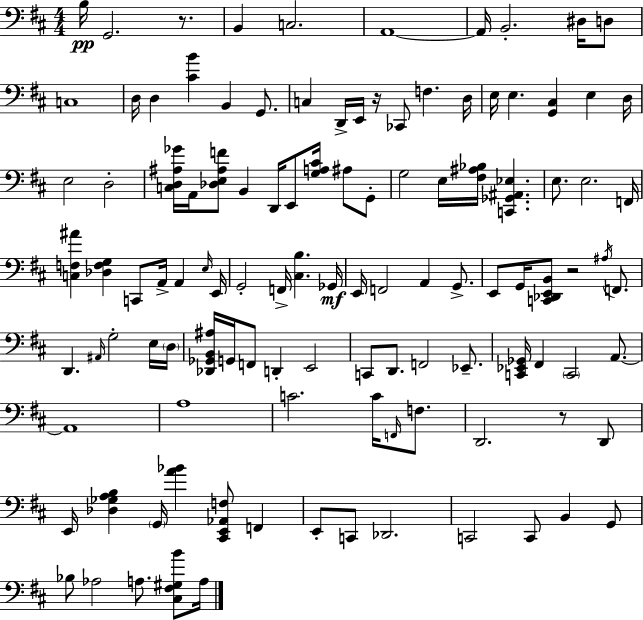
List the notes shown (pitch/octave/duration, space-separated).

B3/s G2/h. R/e. B2/q C3/h. A2/w A2/s B2/h. D#3/s D3/e C3/w D3/s D3/q [C#4,B4]/q B2/q G2/e. C3/q D2/s E2/s R/s Cb2/e F3/q. D3/s E3/s E3/q. [G2,C#3]/q E3/q D3/s E3/h D3/h [C3,D3,A#3,Gb4]/s A2/s [Db3,E3,A#3,F4]/e B2/q D2/s E2/e [G3,A3,C#4]/s A#3/e G2/e G3/h E3/s [F#3,A#3,Bb3]/s [C2,Gb2,A#2,Eb3]/q. E3/e. E3/h. F2/s [C3,F3,A#4]/q [Db3,F3,G3]/q C2/e A2/s A2/q {E3/s} E2/s G2/h F2/s [C#3,B3]/q. Gb2/s E2/s F2/h A2/q G2/e. E2/e G2/s [C2,Db2,E2,B2]/e R/h {A#3/s} F2/e. D2/q. {A#2/s} G3/h E3/s D3/s [Db2,Gb2,B2,A#3]/s G2/s F2/e D2/q E2/h C2/e D2/e. F2/h Eb2/e. [C2,Eb2,Gb2]/s F#2/q C2/h A2/e. A2/w A3/w C4/h. C4/s {F2/s} F3/e. D2/h. R/e D2/e E2/s [Db3,Gb3,A3,B3]/q G2/s [A4,Bb4]/q [C#2,E2,Ab2,F3]/e F2/q E2/e C2/e Db2/h. C2/h C2/e B2/q G2/e Bb3/e Ab3/h A3/e. [C#3,F#3,G#3,B4]/e A3/s